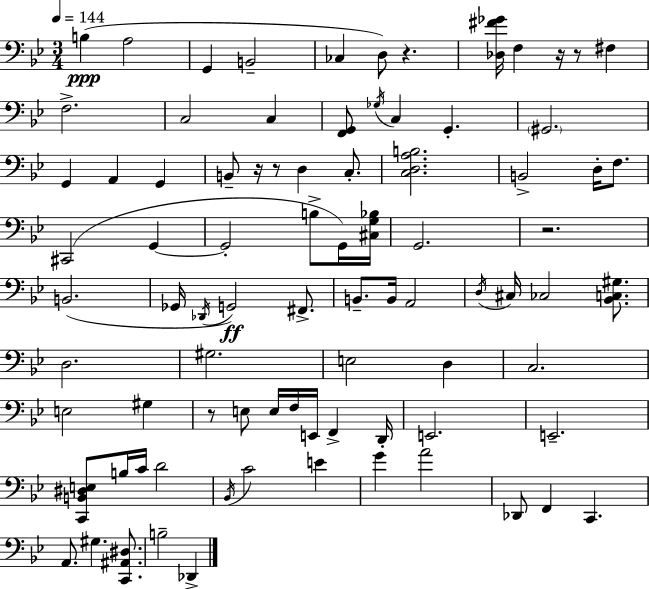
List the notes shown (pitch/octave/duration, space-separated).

B3/q A3/h G2/q B2/h Cb3/q D3/e R/q. [Db3,F#4,Gb4]/s F3/q R/s R/e F#3/q F3/h. C3/h C3/q [F2,G2]/e {Gb3/s} C3/q G2/q. G#2/h. G2/q A2/q G2/q B2/e R/s R/e D3/q C3/e. [C3,D3,A3,B3]/h. B2/h D3/s F3/e. C#2/h G2/q G2/h B3/e G2/s [C#3,G3,Bb3]/s G2/h. R/h. B2/h. Gb2/s {Db2/s} G2/h F#2/e. B2/e. B2/s A2/h {D3/s} C#3/s Cb3/h [Bb2,C3,G#3]/e. D3/h. G#3/h. E3/h D3/q C3/h. E3/h G#3/q R/e E3/e E3/s F3/s E2/s F2/q D2/s E2/h. E2/h. [C2,B2,D#3,E3]/e B3/s C4/s D4/h {Bb2/s} C4/h E4/q G4/q A4/h Db2/e F2/q C2/q. A2/e. G#3/q. [C2,A#2,D#3]/e. B3/h Db2/q